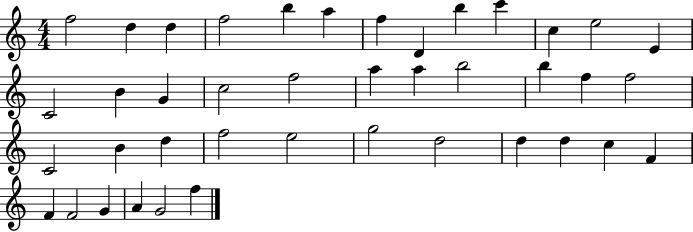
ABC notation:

X:1
T:
M:4/4
L:1/8
K:C
f4 d2 d2 | f4 b2 a2 | f2 D2 b2 c'2 | c2 e4 E2 |
C4 B2 G2 | c4 f4 | a2 a2 b4 | b2 f2 f4 |
C4 B2 d2 | f4 e4 | g4 d4 | d2 d2 c2 F2 |
F2 F4 G2 | A2 G4 f2 |]